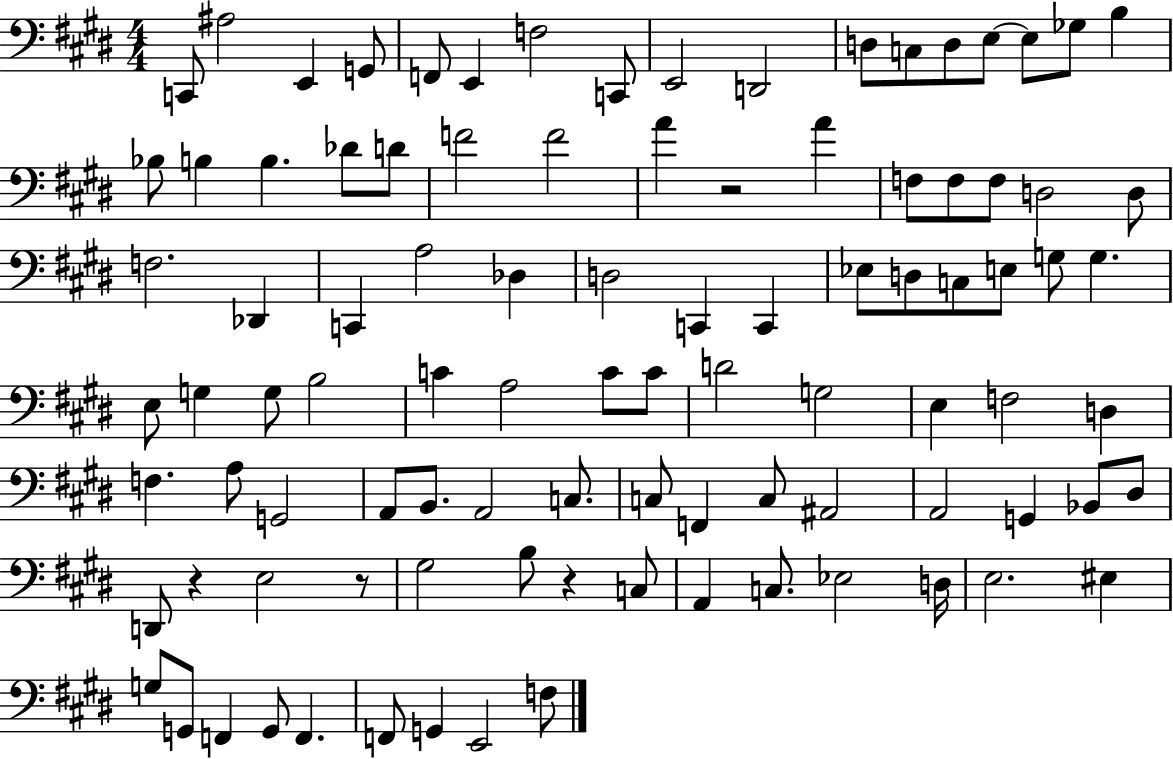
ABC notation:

X:1
T:
M:4/4
L:1/8
K:E clef=bass
=C,, ^A,4 E,,2 =G,, | =F,, E,,2 =F,4 =C,, | E,,4 =D,,4 | =D, =C, =D, E,- E, _G, B,2 |
_B, =B,2 =B,3 _D =D | =F4 =F4 | A2 z4 A2 | =F, =F, =F, =D,4 =D, |
=F,6 _D,,2 | =C,,2 A,4 _D,2 | =D,4 =C,,2 =C,,2 | _E, =D, =C, =E, =G, =G,3 |
E, =G,2 =G, B,4 | =C2 A,4 =C =C | =D4 =G,4 | E,2 =F,4 =D,2 |
=F,3 A, =G,,4 | A,, B,,3/2 A,,4 =C,3/2 | =C, =F,,2 =C, ^A,,4 | A,,4 =G,,2 _B,, D, |
=D,, z2 E,4 z | G,4 B, z2 =C, | A,,2 =C,3/2 _E,4 =D,/2 | E,6 ^E,2 |
=G, =G,, =F,,2 =G,, =F,,3 | =F,, =G,,2 E,,4 =F, |]